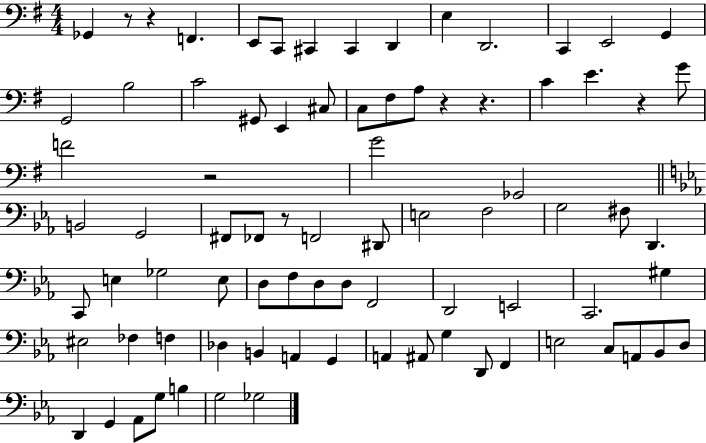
Gb2/q R/e R/q F2/q. E2/e C2/e C#2/q C#2/q D2/q E3/q D2/h. C2/q E2/h G2/q G2/h B3/h C4/h G#2/e E2/q C#3/e C3/e F#3/e A3/e R/q R/q. C4/q E4/q. R/q G4/e F4/h R/h G4/h Gb2/h B2/h G2/h F#2/e Fb2/e R/e F2/h D#2/e E3/h F3/h G3/h F#3/e D2/q. C2/e E3/q Gb3/h E3/e D3/e F3/e D3/e D3/e F2/h D2/h E2/h C2/h. G#3/q E#3/h Fb3/q F3/q Db3/q B2/q A2/q G2/q A2/q A#2/e G3/q D2/e F2/q E3/h C3/e A2/e Bb2/e D3/e D2/q G2/q Ab2/e G3/e B3/q G3/h Gb3/h